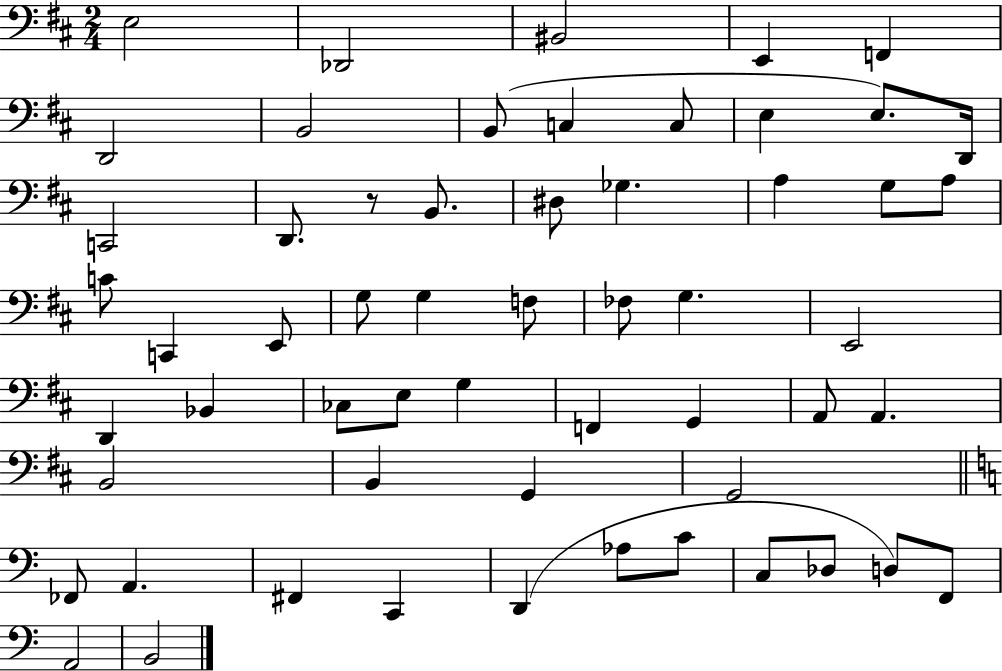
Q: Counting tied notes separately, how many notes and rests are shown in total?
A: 57